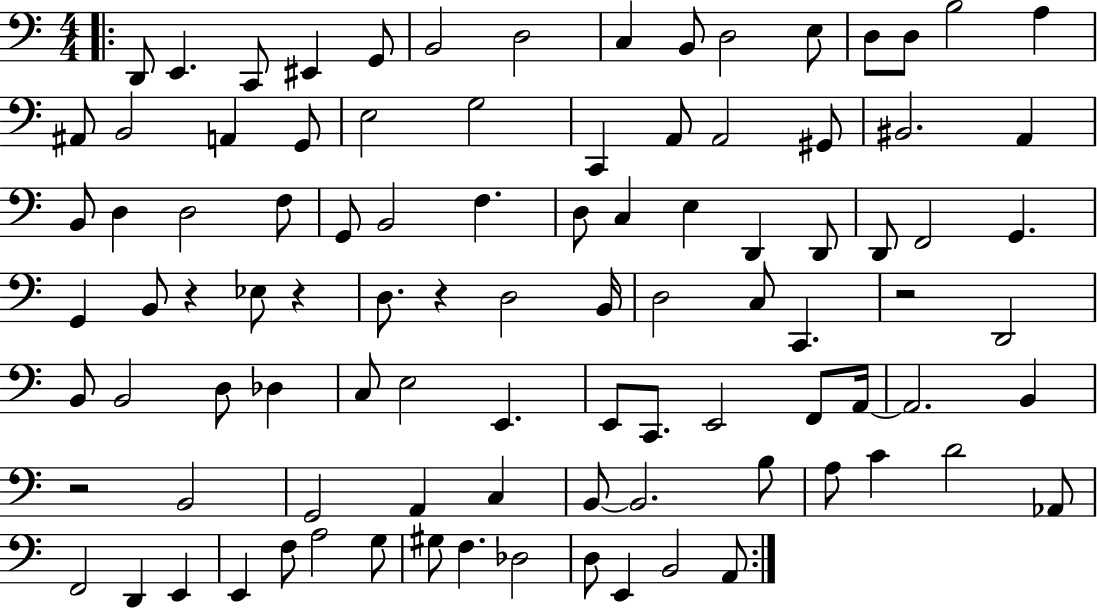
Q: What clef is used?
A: bass